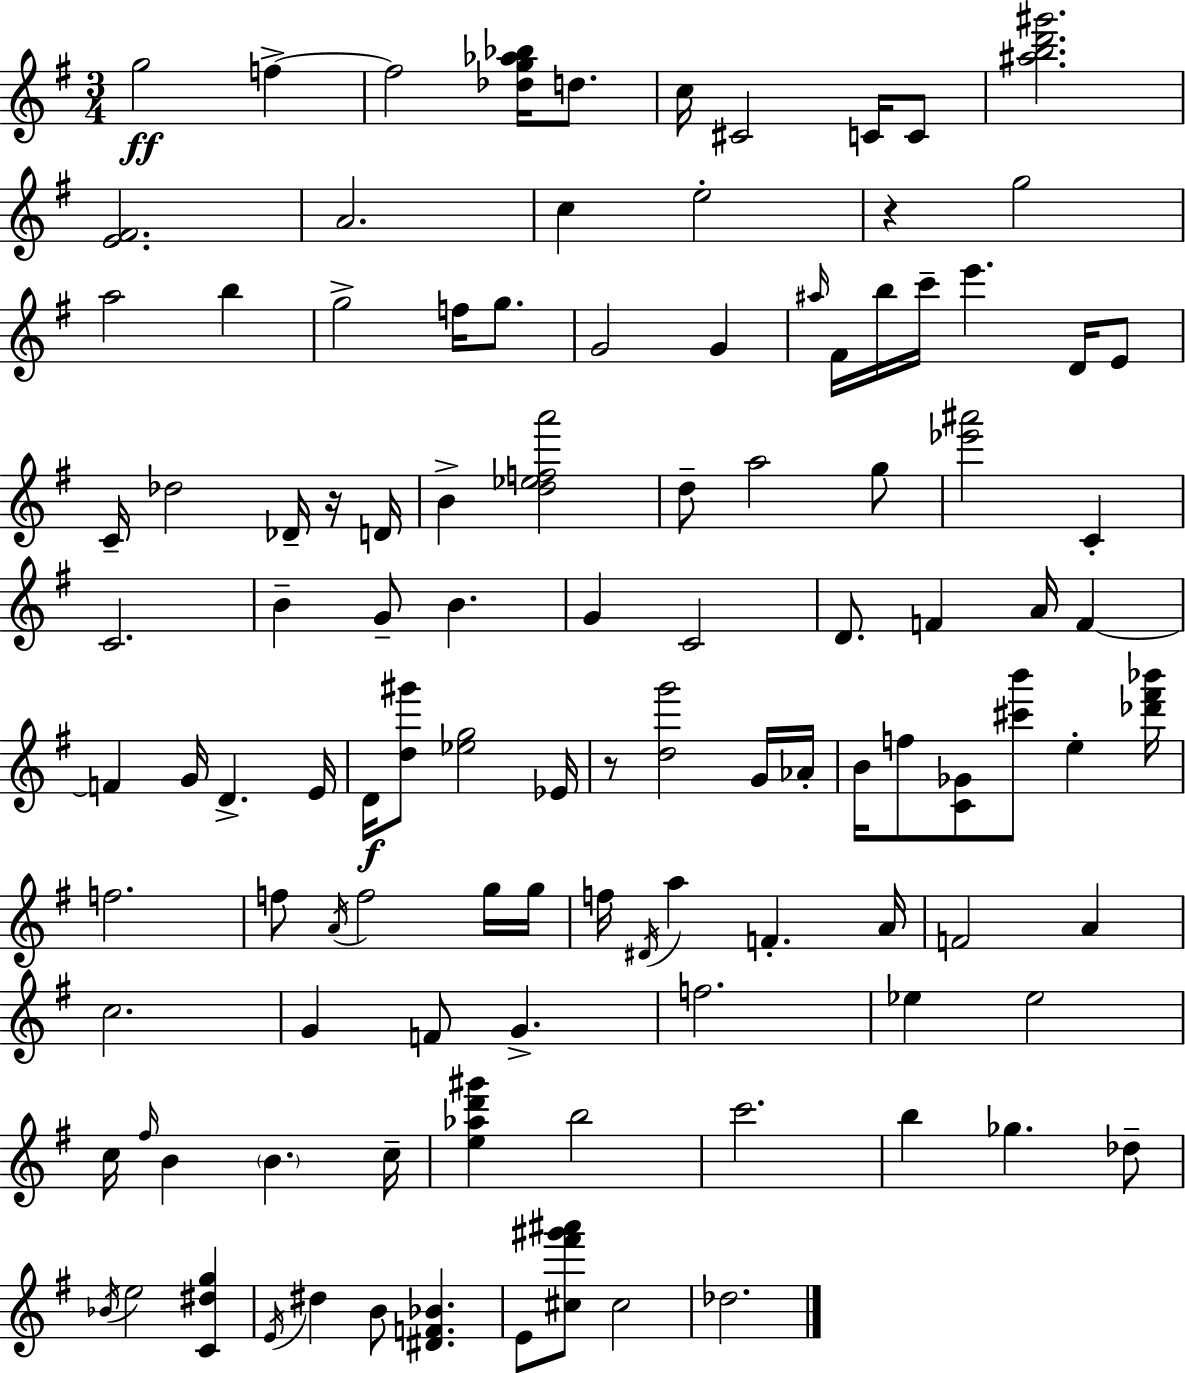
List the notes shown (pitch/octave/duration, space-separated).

G5/h F5/q F5/h [Db5,G5,Ab5,Bb5]/s D5/e. C5/s C#4/h C4/s C4/e [A#5,B5,D6,G#6]/h. [E4,F#4]/h. A4/h. C5/q E5/h R/q G5/h A5/h B5/q G5/h F5/s G5/e. G4/h G4/q {A#5/s} F#4/s B5/s C6/s E6/q. D4/s E4/e C4/s Db5/h Db4/s R/s D4/s B4/q [D5,Eb5,F5,A6]/h D5/e A5/h G5/e [Eb6,A#6]/h C4/q C4/h. B4/q G4/e B4/q. G4/q C4/h D4/e. F4/q A4/s F4/q F4/q G4/s D4/q. E4/s D4/s [D5,G#6]/e [Eb5,G5]/h Eb4/s R/e [D5,G6]/h G4/s Ab4/s B4/s F5/e [C4,Gb4]/e [C#6,B6]/e E5/q [Db6,F#6,Bb6]/s F5/h. F5/e {A4/s} F5/h G5/s G5/s F5/s {D#4/s} A5/q F4/q. A4/s F4/h A4/q C5/h. G4/q F4/e G4/q. F5/h. Eb5/q Eb5/h C5/s {F#5/s} B4/q B4/q. C5/s [E5,Ab5,D6,G#6]/q B5/h C6/h. B5/q Gb5/q. Db5/e {Bb4/s} E5/h [C4,D#5,G5]/q {E4/s} D#5/q B4/e [D#4,F4,Bb4]/q. E4/e [C#5,F#6,G#6,A#6]/e C#5/h Db5/h.